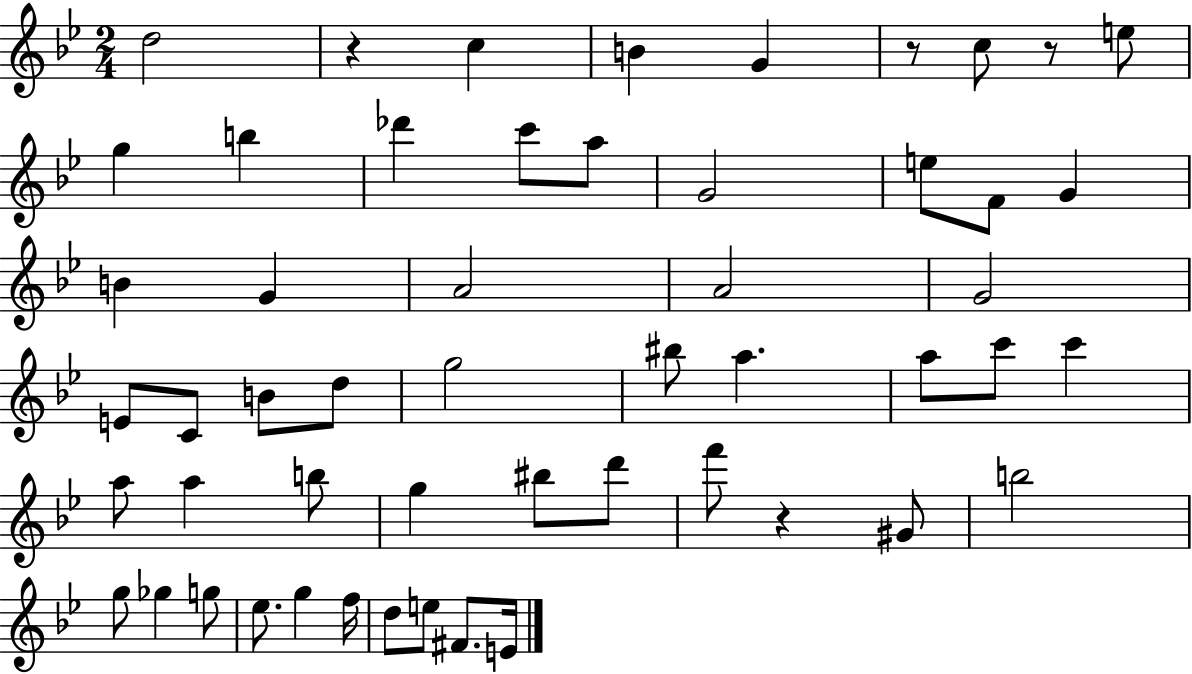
D5/h R/q C5/q B4/q G4/q R/e C5/e R/e E5/e G5/q B5/q Db6/q C6/e A5/e G4/h E5/e F4/e G4/q B4/q G4/q A4/h A4/h G4/h E4/e C4/e B4/e D5/e G5/h B#5/e A5/q. A5/e C6/e C6/q A5/e A5/q B5/e G5/q B#5/e D6/e F6/e R/q G#4/e B5/h G5/e Gb5/q G5/e Eb5/e. G5/q F5/s D5/e E5/e F#4/e. E4/s